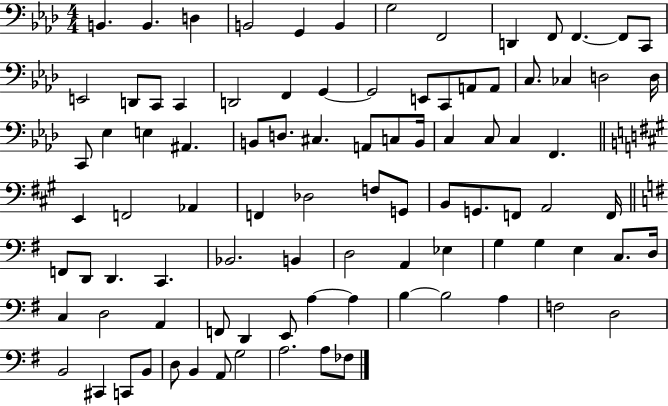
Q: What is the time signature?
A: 4/4